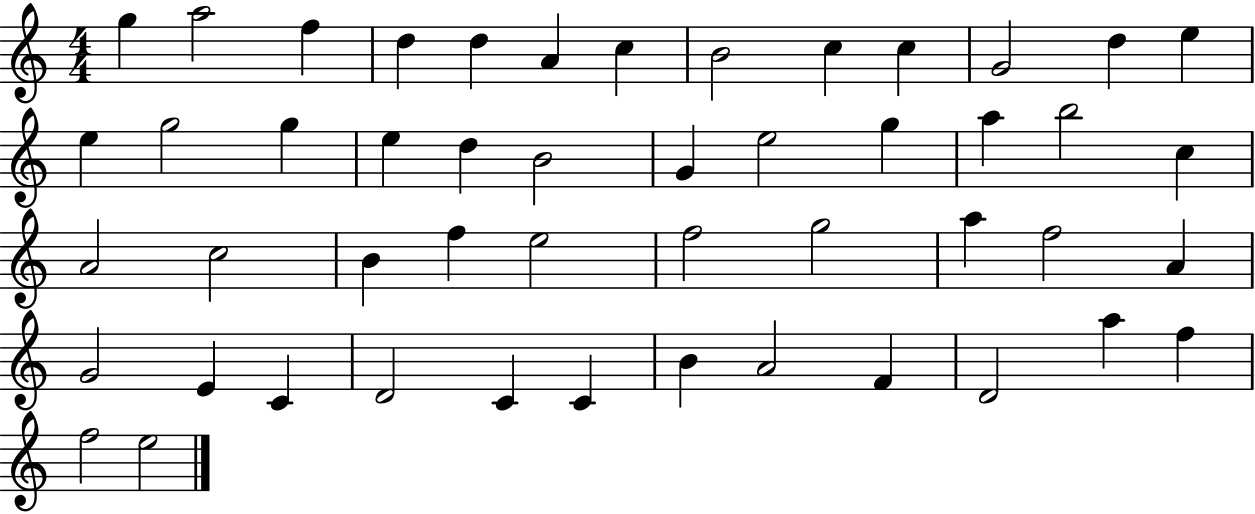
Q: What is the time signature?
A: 4/4